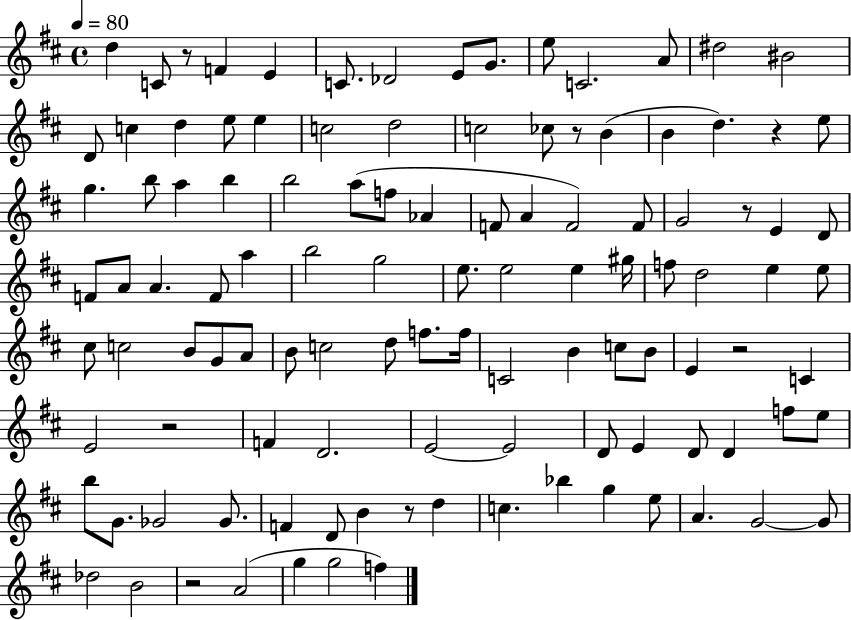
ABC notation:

X:1
T:
M:C
L:1/8
Q:1/4=80
K:D
d2 =C z =F2 E2 | =C3/2 _D4 E G3/2 | e =C6 A | ^d4 ^B4 |
D =c2 d2 e e2 | =c4 d4 | =c4 _c z (B2 | B2 d3) z2 e |
g3 b a2 b2 | b4 (a =f _A2 | =F A2 =F4) =F | G4 z E2 D |
=F A A3 =F a2 | b4 g4 | e3/2 e4 e2 ^g/2 | =f d4 e2 e |
c =c4 B G A | B =c4 d =f3/2 =f/2 | =C4 B2 =c B | E2 z4 =C2 |
E4 z4 | =F2 D6 | E4- E4 | D E2 D D2 =f e |
b G3/2 _G4 _G3/2 | =F2 D B2 z d2 | =c3 _b2 g2 e | A3 G4- G |
_d4 B4 | z4 (A4 | g2 g4 =f2) |]